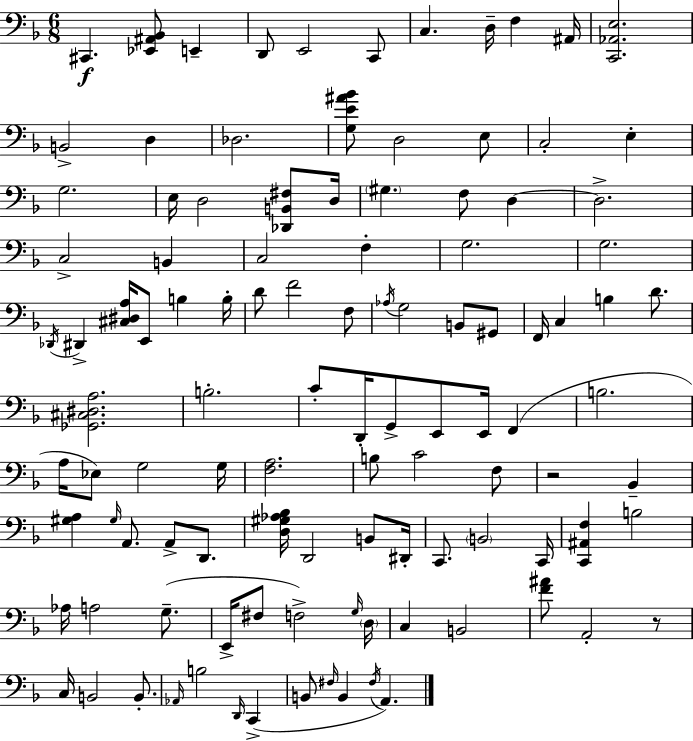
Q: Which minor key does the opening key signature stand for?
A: D minor